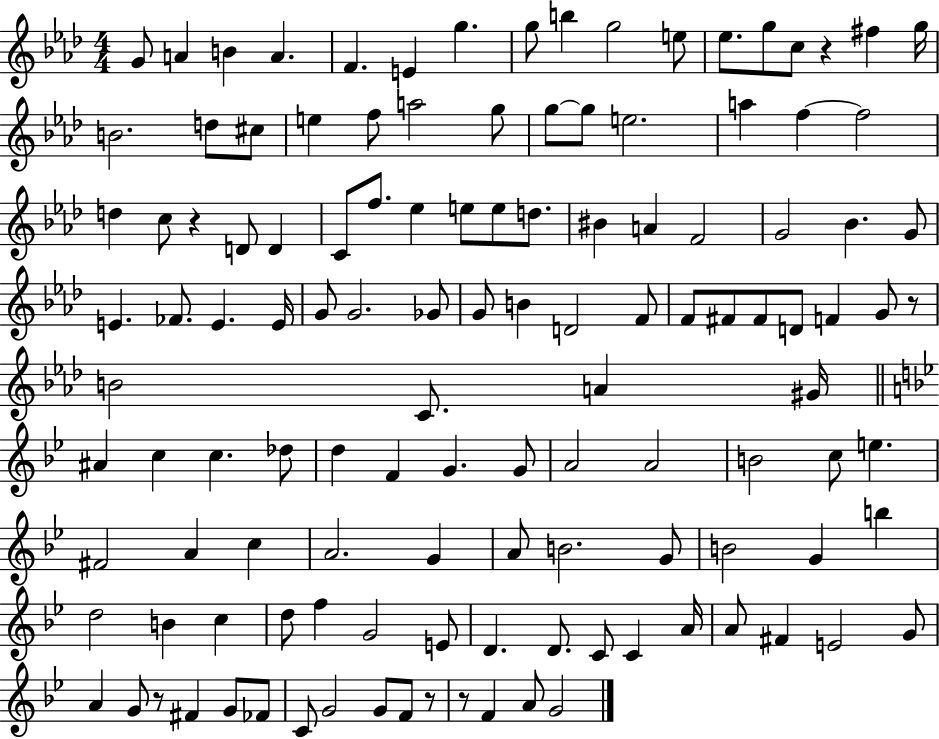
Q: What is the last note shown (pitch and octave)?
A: G4